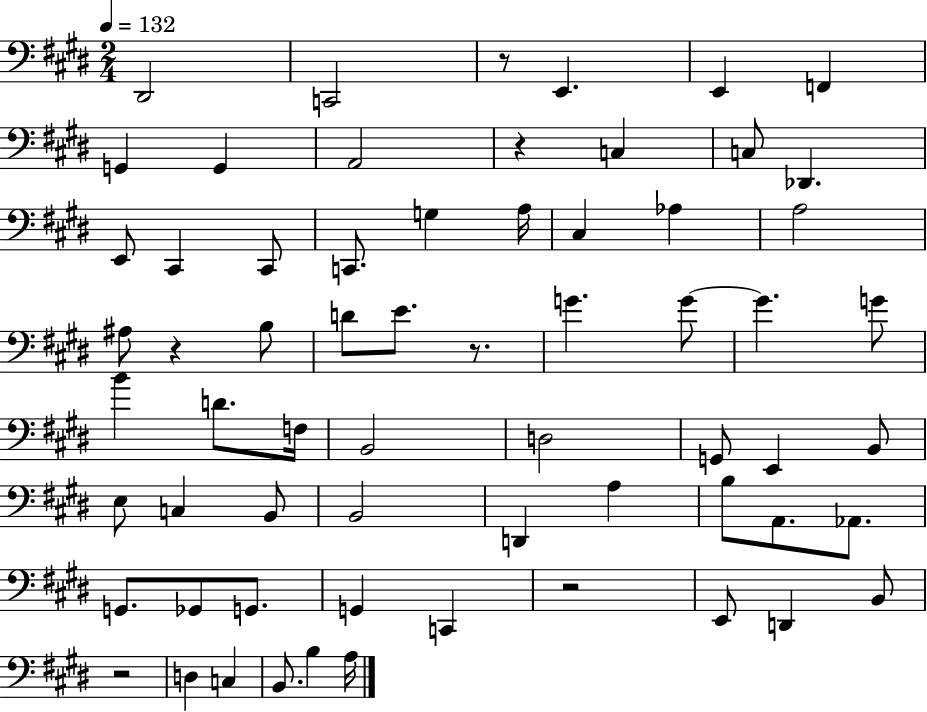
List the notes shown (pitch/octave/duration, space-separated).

D#2/h C2/h R/e E2/q. E2/q F2/q G2/q G2/q A2/h R/q C3/q C3/e Db2/q. E2/e C#2/q C#2/e C2/e. G3/q A3/s C#3/q Ab3/q A3/h A#3/e R/q B3/e D4/e E4/e. R/e. G4/q. G4/e G4/q. G4/e B4/q D4/e. F3/s B2/h D3/h G2/e E2/q B2/e E3/e C3/q B2/e B2/h D2/q A3/q B3/e A2/e. Ab2/e. G2/e. Gb2/e G2/e. G2/q C2/q R/h E2/e D2/q B2/e R/h D3/q C3/q B2/e. B3/q A3/s